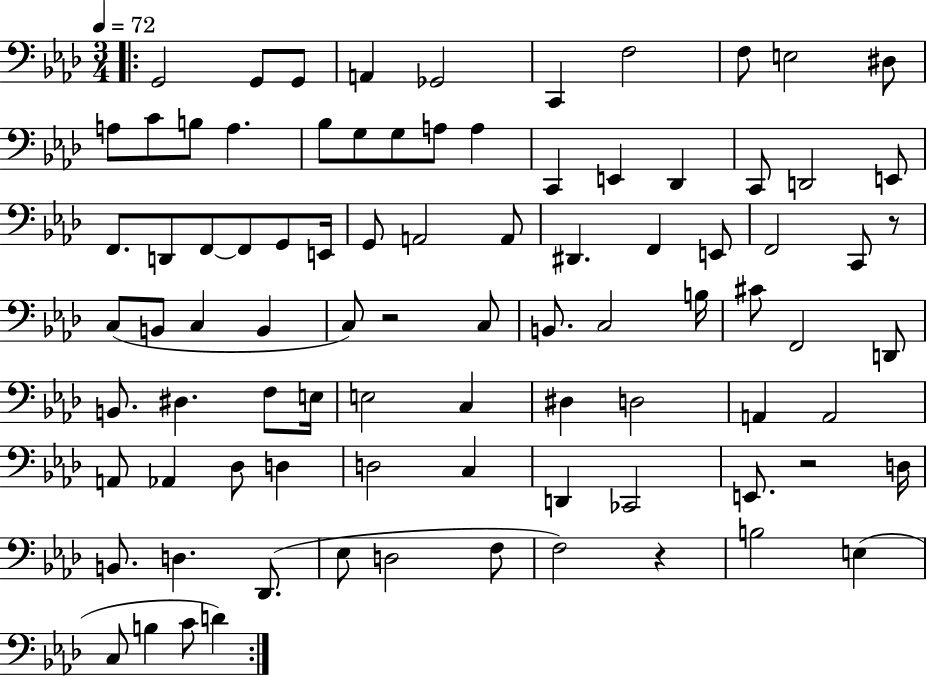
X:1
T:
M:3/4
L:1/8
Q:1/4=72
K:Ab clef=bass
|: G,,4 G,, G,, | =A,,2 _G,,4 | C,,2 F,4 | F, =E,4 ^D, |
=A, C =B, =A,3 | B, G, G, =A, =A,2 | C,,2 =E,,2 D,,2 | C,, =D,,4 =E,, |
F,,3/2 =D,, F,,- F,, G,, =E,,/2 | G,, =A,,4 =A,, | ^D,,3 F,,2 =E,, | F,,4 C,, z |
(C, =B,, C,2 =B,,2 | C,) z4 C, | =B,,3/2 C,4 =B,/2 | ^C F,,4 =D,, |
=B,,3/2 ^D,3 F, =E,/2 | =E,4 C,2 | ^D,2 =D,4 | =A,,2 =A,,4 |
=A,, _A,,2 D, =D,2 | =D,4 C,2 | =D,,2 _C,,4 | =E,,3/2 z4 =D,/2 |
=B,,3/2 =D,3 (_D,,3/2 | E, =D,4 F, | F,4) z2 | =B,4 (=E,2 |
C, =B,2 C =D2) :|